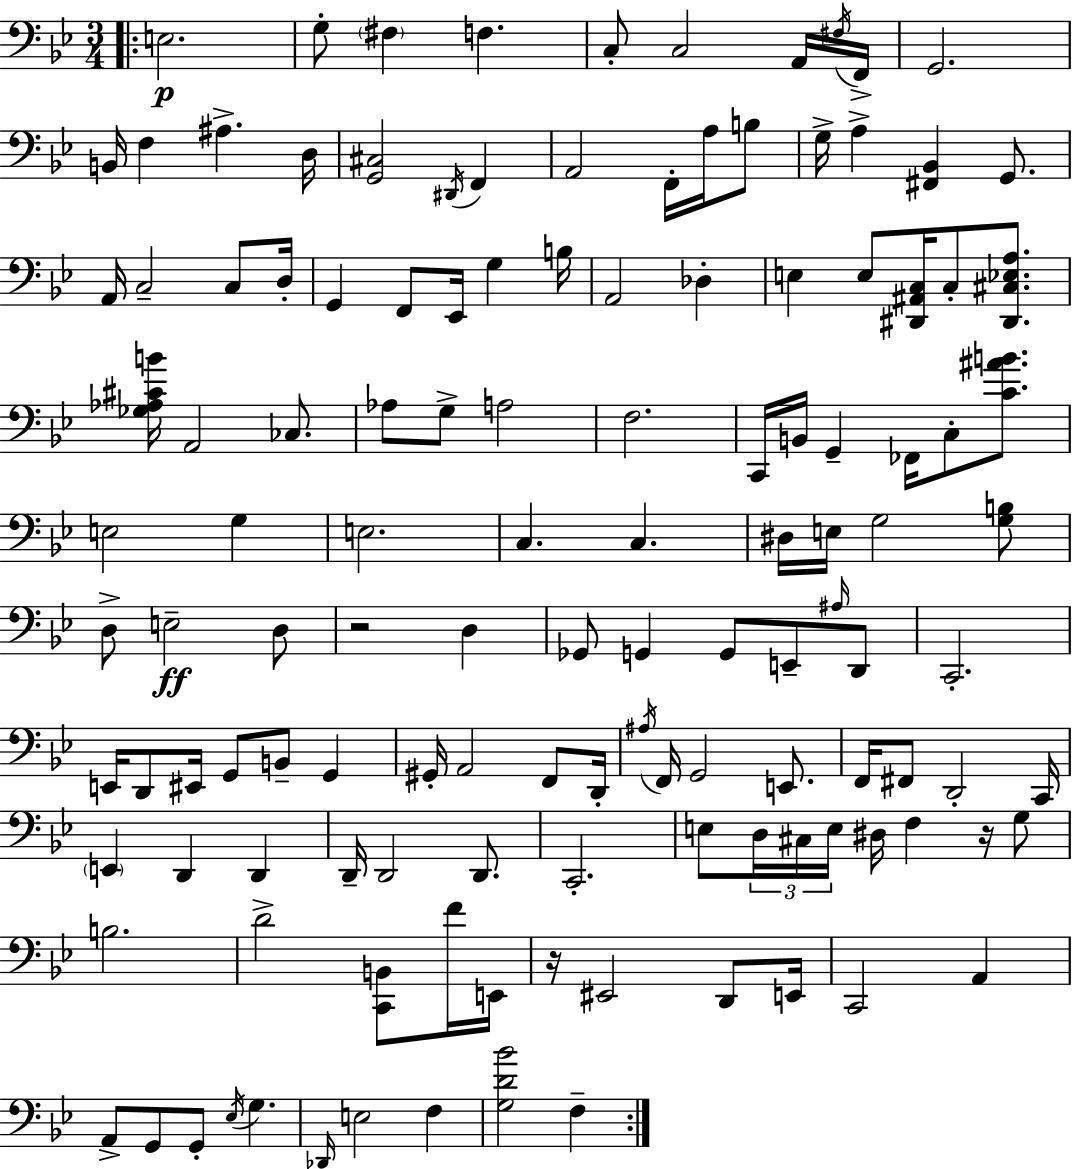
X:1
T:
M:3/4
L:1/8
K:Gm clef=bass
|: !p!=E,6 | .G, ^F,2 =F,3 | .C, C,4 A,,/2 {/^F,/2} !accent!=F,,/2 | G,,6 |
=B,,/2 F,2 !accent!^A,3 D,/2 | [G,,^C,]4 {/^D,,/2} F,,2 | A,,4 .F,,/2 A,/2 =B, | !accent!G,/2 !accent!A,2 [^F,,B,,]2 G,,3/2 |
A,,/2 !tenuto!C,4 C, .D,/2 | G,,2 F,, E,,/2 G,2 =B,/2 | A,,4 ._D,2 | =E,2 =E, [^D,,^A,,C,]/2 .C, [^D,,^C,_E,=A,]3/2 |
[_G,_A,^C=B]/2 =A,,4 _C,3/2 | _A, !accent!G, =A,4 | F,6 | C,,/2 =B,,/2 !tenuto!G,,2 _F,,/2 .C, [C^A=B]3/2 |
=E,4 G,2 | =E,6 | C,3 C,3 | ^D,/2 =E,/2 G,4 [G,=B,] |
!accent!D, !ff!!tenuto!=E,4 D, | z4 D,2 | _G,, =G,,2 =G,, !tenuto!=E,, {^A,/2} D,, | .C,,6 |
=E,,/2 D,, ^E,,/2 G,, !tenuto!=B,, G,,2 | .^G,,/2 A,,4 F,, .D,,/2 | {/^A,/2} F,,/2 G,,4 =E,,3/2 | F,,/2 ^F,, .D,,4 C,,/2 |
=E,,2 D,,2 D,,2 | !tenuto!D,,/2 D,,4 D,,3/2 | .C,,6 | =E, (3D,/2 ^C,/2 =E,/2 ^D,/2 F,2 z/2 G, |
=B,6 | !accent!D4 [C,,=B,,] F/2 =E,,/2 | z/2 ^E,,4 D,, =E,,/2 | C,,4 A,,2 |
!accent!A,, G,, .G,, {/E,/2} G,3 | {_D,,/2} =E,4 F,2 | [G,DB]4 !tenuto!F,2 :|